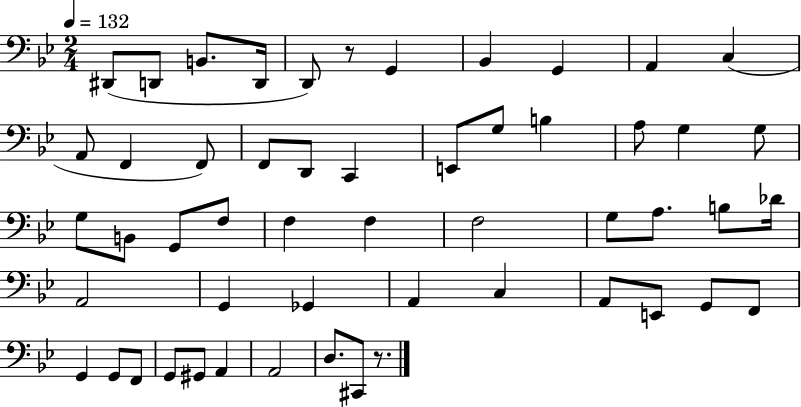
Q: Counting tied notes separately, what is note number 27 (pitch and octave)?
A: F3